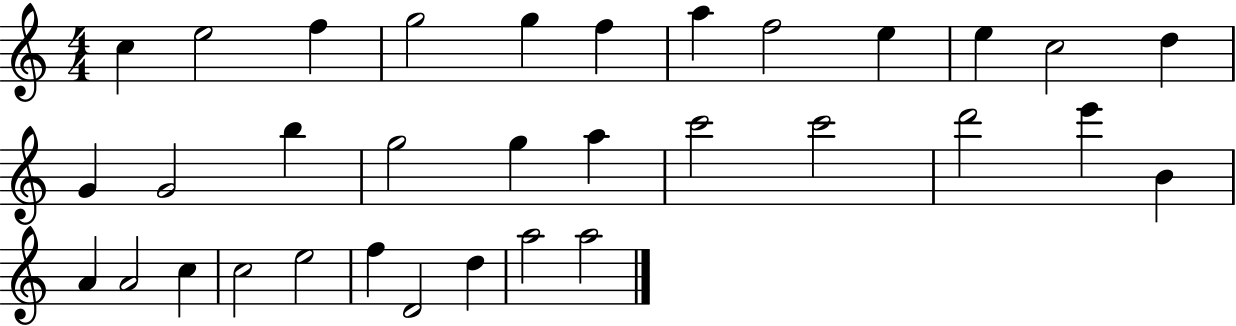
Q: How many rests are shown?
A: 0